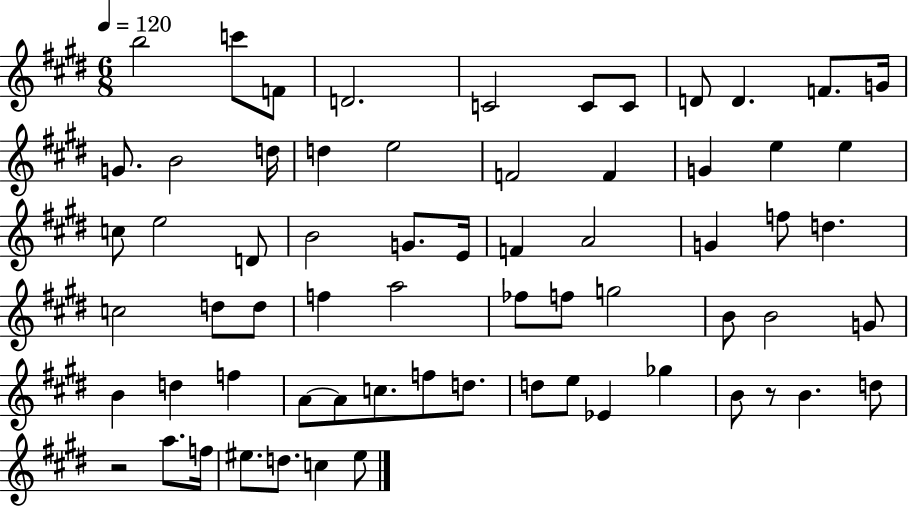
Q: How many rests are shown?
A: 2